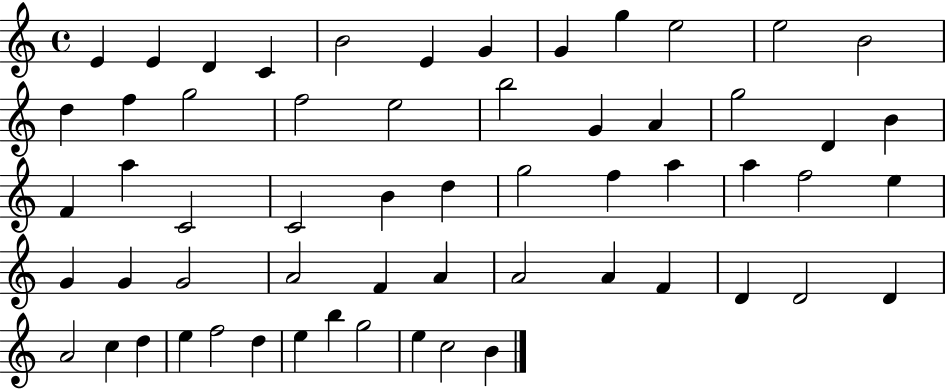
{
  \clef treble
  \time 4/4
  \defaultTimeSignature
  \key c \major
  e'4 e'4 d'4 c'4 | b'2 e'4 g'4 | g'4 g''4 e''2 | e''2 b'2 | \break d''4 f''4 g''2 | f''2 e''2 | b''2 g'4 a'4 | g''2 d'4 b'4 | \break f'4 a''4 c'2 | c'2 b'4 d''4 | g''2 f''4 a''4 | a''4 f''2 e''4 | \break g'4 g'4 g'2 | a'2 f'4 a'4 | a'2 a'4 f'4 | d'4 d'2 d'4 | \break a'2 c''4 d''4 | e''4 f''2 d''4 | e''4 b''4 g''2 | e''4 c''2 b'4 | \break \bar "|."
}